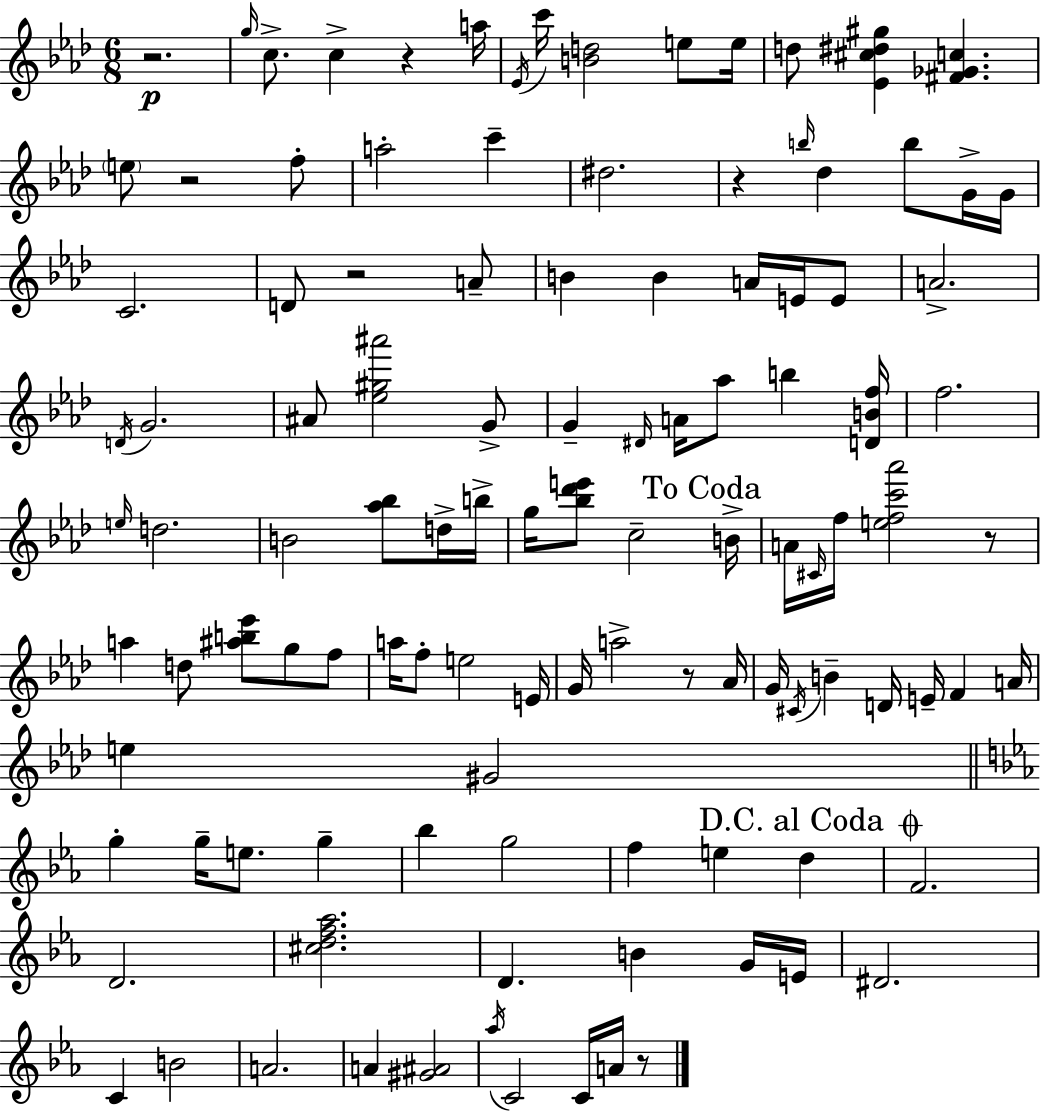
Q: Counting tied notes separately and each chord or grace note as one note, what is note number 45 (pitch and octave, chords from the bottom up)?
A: D5